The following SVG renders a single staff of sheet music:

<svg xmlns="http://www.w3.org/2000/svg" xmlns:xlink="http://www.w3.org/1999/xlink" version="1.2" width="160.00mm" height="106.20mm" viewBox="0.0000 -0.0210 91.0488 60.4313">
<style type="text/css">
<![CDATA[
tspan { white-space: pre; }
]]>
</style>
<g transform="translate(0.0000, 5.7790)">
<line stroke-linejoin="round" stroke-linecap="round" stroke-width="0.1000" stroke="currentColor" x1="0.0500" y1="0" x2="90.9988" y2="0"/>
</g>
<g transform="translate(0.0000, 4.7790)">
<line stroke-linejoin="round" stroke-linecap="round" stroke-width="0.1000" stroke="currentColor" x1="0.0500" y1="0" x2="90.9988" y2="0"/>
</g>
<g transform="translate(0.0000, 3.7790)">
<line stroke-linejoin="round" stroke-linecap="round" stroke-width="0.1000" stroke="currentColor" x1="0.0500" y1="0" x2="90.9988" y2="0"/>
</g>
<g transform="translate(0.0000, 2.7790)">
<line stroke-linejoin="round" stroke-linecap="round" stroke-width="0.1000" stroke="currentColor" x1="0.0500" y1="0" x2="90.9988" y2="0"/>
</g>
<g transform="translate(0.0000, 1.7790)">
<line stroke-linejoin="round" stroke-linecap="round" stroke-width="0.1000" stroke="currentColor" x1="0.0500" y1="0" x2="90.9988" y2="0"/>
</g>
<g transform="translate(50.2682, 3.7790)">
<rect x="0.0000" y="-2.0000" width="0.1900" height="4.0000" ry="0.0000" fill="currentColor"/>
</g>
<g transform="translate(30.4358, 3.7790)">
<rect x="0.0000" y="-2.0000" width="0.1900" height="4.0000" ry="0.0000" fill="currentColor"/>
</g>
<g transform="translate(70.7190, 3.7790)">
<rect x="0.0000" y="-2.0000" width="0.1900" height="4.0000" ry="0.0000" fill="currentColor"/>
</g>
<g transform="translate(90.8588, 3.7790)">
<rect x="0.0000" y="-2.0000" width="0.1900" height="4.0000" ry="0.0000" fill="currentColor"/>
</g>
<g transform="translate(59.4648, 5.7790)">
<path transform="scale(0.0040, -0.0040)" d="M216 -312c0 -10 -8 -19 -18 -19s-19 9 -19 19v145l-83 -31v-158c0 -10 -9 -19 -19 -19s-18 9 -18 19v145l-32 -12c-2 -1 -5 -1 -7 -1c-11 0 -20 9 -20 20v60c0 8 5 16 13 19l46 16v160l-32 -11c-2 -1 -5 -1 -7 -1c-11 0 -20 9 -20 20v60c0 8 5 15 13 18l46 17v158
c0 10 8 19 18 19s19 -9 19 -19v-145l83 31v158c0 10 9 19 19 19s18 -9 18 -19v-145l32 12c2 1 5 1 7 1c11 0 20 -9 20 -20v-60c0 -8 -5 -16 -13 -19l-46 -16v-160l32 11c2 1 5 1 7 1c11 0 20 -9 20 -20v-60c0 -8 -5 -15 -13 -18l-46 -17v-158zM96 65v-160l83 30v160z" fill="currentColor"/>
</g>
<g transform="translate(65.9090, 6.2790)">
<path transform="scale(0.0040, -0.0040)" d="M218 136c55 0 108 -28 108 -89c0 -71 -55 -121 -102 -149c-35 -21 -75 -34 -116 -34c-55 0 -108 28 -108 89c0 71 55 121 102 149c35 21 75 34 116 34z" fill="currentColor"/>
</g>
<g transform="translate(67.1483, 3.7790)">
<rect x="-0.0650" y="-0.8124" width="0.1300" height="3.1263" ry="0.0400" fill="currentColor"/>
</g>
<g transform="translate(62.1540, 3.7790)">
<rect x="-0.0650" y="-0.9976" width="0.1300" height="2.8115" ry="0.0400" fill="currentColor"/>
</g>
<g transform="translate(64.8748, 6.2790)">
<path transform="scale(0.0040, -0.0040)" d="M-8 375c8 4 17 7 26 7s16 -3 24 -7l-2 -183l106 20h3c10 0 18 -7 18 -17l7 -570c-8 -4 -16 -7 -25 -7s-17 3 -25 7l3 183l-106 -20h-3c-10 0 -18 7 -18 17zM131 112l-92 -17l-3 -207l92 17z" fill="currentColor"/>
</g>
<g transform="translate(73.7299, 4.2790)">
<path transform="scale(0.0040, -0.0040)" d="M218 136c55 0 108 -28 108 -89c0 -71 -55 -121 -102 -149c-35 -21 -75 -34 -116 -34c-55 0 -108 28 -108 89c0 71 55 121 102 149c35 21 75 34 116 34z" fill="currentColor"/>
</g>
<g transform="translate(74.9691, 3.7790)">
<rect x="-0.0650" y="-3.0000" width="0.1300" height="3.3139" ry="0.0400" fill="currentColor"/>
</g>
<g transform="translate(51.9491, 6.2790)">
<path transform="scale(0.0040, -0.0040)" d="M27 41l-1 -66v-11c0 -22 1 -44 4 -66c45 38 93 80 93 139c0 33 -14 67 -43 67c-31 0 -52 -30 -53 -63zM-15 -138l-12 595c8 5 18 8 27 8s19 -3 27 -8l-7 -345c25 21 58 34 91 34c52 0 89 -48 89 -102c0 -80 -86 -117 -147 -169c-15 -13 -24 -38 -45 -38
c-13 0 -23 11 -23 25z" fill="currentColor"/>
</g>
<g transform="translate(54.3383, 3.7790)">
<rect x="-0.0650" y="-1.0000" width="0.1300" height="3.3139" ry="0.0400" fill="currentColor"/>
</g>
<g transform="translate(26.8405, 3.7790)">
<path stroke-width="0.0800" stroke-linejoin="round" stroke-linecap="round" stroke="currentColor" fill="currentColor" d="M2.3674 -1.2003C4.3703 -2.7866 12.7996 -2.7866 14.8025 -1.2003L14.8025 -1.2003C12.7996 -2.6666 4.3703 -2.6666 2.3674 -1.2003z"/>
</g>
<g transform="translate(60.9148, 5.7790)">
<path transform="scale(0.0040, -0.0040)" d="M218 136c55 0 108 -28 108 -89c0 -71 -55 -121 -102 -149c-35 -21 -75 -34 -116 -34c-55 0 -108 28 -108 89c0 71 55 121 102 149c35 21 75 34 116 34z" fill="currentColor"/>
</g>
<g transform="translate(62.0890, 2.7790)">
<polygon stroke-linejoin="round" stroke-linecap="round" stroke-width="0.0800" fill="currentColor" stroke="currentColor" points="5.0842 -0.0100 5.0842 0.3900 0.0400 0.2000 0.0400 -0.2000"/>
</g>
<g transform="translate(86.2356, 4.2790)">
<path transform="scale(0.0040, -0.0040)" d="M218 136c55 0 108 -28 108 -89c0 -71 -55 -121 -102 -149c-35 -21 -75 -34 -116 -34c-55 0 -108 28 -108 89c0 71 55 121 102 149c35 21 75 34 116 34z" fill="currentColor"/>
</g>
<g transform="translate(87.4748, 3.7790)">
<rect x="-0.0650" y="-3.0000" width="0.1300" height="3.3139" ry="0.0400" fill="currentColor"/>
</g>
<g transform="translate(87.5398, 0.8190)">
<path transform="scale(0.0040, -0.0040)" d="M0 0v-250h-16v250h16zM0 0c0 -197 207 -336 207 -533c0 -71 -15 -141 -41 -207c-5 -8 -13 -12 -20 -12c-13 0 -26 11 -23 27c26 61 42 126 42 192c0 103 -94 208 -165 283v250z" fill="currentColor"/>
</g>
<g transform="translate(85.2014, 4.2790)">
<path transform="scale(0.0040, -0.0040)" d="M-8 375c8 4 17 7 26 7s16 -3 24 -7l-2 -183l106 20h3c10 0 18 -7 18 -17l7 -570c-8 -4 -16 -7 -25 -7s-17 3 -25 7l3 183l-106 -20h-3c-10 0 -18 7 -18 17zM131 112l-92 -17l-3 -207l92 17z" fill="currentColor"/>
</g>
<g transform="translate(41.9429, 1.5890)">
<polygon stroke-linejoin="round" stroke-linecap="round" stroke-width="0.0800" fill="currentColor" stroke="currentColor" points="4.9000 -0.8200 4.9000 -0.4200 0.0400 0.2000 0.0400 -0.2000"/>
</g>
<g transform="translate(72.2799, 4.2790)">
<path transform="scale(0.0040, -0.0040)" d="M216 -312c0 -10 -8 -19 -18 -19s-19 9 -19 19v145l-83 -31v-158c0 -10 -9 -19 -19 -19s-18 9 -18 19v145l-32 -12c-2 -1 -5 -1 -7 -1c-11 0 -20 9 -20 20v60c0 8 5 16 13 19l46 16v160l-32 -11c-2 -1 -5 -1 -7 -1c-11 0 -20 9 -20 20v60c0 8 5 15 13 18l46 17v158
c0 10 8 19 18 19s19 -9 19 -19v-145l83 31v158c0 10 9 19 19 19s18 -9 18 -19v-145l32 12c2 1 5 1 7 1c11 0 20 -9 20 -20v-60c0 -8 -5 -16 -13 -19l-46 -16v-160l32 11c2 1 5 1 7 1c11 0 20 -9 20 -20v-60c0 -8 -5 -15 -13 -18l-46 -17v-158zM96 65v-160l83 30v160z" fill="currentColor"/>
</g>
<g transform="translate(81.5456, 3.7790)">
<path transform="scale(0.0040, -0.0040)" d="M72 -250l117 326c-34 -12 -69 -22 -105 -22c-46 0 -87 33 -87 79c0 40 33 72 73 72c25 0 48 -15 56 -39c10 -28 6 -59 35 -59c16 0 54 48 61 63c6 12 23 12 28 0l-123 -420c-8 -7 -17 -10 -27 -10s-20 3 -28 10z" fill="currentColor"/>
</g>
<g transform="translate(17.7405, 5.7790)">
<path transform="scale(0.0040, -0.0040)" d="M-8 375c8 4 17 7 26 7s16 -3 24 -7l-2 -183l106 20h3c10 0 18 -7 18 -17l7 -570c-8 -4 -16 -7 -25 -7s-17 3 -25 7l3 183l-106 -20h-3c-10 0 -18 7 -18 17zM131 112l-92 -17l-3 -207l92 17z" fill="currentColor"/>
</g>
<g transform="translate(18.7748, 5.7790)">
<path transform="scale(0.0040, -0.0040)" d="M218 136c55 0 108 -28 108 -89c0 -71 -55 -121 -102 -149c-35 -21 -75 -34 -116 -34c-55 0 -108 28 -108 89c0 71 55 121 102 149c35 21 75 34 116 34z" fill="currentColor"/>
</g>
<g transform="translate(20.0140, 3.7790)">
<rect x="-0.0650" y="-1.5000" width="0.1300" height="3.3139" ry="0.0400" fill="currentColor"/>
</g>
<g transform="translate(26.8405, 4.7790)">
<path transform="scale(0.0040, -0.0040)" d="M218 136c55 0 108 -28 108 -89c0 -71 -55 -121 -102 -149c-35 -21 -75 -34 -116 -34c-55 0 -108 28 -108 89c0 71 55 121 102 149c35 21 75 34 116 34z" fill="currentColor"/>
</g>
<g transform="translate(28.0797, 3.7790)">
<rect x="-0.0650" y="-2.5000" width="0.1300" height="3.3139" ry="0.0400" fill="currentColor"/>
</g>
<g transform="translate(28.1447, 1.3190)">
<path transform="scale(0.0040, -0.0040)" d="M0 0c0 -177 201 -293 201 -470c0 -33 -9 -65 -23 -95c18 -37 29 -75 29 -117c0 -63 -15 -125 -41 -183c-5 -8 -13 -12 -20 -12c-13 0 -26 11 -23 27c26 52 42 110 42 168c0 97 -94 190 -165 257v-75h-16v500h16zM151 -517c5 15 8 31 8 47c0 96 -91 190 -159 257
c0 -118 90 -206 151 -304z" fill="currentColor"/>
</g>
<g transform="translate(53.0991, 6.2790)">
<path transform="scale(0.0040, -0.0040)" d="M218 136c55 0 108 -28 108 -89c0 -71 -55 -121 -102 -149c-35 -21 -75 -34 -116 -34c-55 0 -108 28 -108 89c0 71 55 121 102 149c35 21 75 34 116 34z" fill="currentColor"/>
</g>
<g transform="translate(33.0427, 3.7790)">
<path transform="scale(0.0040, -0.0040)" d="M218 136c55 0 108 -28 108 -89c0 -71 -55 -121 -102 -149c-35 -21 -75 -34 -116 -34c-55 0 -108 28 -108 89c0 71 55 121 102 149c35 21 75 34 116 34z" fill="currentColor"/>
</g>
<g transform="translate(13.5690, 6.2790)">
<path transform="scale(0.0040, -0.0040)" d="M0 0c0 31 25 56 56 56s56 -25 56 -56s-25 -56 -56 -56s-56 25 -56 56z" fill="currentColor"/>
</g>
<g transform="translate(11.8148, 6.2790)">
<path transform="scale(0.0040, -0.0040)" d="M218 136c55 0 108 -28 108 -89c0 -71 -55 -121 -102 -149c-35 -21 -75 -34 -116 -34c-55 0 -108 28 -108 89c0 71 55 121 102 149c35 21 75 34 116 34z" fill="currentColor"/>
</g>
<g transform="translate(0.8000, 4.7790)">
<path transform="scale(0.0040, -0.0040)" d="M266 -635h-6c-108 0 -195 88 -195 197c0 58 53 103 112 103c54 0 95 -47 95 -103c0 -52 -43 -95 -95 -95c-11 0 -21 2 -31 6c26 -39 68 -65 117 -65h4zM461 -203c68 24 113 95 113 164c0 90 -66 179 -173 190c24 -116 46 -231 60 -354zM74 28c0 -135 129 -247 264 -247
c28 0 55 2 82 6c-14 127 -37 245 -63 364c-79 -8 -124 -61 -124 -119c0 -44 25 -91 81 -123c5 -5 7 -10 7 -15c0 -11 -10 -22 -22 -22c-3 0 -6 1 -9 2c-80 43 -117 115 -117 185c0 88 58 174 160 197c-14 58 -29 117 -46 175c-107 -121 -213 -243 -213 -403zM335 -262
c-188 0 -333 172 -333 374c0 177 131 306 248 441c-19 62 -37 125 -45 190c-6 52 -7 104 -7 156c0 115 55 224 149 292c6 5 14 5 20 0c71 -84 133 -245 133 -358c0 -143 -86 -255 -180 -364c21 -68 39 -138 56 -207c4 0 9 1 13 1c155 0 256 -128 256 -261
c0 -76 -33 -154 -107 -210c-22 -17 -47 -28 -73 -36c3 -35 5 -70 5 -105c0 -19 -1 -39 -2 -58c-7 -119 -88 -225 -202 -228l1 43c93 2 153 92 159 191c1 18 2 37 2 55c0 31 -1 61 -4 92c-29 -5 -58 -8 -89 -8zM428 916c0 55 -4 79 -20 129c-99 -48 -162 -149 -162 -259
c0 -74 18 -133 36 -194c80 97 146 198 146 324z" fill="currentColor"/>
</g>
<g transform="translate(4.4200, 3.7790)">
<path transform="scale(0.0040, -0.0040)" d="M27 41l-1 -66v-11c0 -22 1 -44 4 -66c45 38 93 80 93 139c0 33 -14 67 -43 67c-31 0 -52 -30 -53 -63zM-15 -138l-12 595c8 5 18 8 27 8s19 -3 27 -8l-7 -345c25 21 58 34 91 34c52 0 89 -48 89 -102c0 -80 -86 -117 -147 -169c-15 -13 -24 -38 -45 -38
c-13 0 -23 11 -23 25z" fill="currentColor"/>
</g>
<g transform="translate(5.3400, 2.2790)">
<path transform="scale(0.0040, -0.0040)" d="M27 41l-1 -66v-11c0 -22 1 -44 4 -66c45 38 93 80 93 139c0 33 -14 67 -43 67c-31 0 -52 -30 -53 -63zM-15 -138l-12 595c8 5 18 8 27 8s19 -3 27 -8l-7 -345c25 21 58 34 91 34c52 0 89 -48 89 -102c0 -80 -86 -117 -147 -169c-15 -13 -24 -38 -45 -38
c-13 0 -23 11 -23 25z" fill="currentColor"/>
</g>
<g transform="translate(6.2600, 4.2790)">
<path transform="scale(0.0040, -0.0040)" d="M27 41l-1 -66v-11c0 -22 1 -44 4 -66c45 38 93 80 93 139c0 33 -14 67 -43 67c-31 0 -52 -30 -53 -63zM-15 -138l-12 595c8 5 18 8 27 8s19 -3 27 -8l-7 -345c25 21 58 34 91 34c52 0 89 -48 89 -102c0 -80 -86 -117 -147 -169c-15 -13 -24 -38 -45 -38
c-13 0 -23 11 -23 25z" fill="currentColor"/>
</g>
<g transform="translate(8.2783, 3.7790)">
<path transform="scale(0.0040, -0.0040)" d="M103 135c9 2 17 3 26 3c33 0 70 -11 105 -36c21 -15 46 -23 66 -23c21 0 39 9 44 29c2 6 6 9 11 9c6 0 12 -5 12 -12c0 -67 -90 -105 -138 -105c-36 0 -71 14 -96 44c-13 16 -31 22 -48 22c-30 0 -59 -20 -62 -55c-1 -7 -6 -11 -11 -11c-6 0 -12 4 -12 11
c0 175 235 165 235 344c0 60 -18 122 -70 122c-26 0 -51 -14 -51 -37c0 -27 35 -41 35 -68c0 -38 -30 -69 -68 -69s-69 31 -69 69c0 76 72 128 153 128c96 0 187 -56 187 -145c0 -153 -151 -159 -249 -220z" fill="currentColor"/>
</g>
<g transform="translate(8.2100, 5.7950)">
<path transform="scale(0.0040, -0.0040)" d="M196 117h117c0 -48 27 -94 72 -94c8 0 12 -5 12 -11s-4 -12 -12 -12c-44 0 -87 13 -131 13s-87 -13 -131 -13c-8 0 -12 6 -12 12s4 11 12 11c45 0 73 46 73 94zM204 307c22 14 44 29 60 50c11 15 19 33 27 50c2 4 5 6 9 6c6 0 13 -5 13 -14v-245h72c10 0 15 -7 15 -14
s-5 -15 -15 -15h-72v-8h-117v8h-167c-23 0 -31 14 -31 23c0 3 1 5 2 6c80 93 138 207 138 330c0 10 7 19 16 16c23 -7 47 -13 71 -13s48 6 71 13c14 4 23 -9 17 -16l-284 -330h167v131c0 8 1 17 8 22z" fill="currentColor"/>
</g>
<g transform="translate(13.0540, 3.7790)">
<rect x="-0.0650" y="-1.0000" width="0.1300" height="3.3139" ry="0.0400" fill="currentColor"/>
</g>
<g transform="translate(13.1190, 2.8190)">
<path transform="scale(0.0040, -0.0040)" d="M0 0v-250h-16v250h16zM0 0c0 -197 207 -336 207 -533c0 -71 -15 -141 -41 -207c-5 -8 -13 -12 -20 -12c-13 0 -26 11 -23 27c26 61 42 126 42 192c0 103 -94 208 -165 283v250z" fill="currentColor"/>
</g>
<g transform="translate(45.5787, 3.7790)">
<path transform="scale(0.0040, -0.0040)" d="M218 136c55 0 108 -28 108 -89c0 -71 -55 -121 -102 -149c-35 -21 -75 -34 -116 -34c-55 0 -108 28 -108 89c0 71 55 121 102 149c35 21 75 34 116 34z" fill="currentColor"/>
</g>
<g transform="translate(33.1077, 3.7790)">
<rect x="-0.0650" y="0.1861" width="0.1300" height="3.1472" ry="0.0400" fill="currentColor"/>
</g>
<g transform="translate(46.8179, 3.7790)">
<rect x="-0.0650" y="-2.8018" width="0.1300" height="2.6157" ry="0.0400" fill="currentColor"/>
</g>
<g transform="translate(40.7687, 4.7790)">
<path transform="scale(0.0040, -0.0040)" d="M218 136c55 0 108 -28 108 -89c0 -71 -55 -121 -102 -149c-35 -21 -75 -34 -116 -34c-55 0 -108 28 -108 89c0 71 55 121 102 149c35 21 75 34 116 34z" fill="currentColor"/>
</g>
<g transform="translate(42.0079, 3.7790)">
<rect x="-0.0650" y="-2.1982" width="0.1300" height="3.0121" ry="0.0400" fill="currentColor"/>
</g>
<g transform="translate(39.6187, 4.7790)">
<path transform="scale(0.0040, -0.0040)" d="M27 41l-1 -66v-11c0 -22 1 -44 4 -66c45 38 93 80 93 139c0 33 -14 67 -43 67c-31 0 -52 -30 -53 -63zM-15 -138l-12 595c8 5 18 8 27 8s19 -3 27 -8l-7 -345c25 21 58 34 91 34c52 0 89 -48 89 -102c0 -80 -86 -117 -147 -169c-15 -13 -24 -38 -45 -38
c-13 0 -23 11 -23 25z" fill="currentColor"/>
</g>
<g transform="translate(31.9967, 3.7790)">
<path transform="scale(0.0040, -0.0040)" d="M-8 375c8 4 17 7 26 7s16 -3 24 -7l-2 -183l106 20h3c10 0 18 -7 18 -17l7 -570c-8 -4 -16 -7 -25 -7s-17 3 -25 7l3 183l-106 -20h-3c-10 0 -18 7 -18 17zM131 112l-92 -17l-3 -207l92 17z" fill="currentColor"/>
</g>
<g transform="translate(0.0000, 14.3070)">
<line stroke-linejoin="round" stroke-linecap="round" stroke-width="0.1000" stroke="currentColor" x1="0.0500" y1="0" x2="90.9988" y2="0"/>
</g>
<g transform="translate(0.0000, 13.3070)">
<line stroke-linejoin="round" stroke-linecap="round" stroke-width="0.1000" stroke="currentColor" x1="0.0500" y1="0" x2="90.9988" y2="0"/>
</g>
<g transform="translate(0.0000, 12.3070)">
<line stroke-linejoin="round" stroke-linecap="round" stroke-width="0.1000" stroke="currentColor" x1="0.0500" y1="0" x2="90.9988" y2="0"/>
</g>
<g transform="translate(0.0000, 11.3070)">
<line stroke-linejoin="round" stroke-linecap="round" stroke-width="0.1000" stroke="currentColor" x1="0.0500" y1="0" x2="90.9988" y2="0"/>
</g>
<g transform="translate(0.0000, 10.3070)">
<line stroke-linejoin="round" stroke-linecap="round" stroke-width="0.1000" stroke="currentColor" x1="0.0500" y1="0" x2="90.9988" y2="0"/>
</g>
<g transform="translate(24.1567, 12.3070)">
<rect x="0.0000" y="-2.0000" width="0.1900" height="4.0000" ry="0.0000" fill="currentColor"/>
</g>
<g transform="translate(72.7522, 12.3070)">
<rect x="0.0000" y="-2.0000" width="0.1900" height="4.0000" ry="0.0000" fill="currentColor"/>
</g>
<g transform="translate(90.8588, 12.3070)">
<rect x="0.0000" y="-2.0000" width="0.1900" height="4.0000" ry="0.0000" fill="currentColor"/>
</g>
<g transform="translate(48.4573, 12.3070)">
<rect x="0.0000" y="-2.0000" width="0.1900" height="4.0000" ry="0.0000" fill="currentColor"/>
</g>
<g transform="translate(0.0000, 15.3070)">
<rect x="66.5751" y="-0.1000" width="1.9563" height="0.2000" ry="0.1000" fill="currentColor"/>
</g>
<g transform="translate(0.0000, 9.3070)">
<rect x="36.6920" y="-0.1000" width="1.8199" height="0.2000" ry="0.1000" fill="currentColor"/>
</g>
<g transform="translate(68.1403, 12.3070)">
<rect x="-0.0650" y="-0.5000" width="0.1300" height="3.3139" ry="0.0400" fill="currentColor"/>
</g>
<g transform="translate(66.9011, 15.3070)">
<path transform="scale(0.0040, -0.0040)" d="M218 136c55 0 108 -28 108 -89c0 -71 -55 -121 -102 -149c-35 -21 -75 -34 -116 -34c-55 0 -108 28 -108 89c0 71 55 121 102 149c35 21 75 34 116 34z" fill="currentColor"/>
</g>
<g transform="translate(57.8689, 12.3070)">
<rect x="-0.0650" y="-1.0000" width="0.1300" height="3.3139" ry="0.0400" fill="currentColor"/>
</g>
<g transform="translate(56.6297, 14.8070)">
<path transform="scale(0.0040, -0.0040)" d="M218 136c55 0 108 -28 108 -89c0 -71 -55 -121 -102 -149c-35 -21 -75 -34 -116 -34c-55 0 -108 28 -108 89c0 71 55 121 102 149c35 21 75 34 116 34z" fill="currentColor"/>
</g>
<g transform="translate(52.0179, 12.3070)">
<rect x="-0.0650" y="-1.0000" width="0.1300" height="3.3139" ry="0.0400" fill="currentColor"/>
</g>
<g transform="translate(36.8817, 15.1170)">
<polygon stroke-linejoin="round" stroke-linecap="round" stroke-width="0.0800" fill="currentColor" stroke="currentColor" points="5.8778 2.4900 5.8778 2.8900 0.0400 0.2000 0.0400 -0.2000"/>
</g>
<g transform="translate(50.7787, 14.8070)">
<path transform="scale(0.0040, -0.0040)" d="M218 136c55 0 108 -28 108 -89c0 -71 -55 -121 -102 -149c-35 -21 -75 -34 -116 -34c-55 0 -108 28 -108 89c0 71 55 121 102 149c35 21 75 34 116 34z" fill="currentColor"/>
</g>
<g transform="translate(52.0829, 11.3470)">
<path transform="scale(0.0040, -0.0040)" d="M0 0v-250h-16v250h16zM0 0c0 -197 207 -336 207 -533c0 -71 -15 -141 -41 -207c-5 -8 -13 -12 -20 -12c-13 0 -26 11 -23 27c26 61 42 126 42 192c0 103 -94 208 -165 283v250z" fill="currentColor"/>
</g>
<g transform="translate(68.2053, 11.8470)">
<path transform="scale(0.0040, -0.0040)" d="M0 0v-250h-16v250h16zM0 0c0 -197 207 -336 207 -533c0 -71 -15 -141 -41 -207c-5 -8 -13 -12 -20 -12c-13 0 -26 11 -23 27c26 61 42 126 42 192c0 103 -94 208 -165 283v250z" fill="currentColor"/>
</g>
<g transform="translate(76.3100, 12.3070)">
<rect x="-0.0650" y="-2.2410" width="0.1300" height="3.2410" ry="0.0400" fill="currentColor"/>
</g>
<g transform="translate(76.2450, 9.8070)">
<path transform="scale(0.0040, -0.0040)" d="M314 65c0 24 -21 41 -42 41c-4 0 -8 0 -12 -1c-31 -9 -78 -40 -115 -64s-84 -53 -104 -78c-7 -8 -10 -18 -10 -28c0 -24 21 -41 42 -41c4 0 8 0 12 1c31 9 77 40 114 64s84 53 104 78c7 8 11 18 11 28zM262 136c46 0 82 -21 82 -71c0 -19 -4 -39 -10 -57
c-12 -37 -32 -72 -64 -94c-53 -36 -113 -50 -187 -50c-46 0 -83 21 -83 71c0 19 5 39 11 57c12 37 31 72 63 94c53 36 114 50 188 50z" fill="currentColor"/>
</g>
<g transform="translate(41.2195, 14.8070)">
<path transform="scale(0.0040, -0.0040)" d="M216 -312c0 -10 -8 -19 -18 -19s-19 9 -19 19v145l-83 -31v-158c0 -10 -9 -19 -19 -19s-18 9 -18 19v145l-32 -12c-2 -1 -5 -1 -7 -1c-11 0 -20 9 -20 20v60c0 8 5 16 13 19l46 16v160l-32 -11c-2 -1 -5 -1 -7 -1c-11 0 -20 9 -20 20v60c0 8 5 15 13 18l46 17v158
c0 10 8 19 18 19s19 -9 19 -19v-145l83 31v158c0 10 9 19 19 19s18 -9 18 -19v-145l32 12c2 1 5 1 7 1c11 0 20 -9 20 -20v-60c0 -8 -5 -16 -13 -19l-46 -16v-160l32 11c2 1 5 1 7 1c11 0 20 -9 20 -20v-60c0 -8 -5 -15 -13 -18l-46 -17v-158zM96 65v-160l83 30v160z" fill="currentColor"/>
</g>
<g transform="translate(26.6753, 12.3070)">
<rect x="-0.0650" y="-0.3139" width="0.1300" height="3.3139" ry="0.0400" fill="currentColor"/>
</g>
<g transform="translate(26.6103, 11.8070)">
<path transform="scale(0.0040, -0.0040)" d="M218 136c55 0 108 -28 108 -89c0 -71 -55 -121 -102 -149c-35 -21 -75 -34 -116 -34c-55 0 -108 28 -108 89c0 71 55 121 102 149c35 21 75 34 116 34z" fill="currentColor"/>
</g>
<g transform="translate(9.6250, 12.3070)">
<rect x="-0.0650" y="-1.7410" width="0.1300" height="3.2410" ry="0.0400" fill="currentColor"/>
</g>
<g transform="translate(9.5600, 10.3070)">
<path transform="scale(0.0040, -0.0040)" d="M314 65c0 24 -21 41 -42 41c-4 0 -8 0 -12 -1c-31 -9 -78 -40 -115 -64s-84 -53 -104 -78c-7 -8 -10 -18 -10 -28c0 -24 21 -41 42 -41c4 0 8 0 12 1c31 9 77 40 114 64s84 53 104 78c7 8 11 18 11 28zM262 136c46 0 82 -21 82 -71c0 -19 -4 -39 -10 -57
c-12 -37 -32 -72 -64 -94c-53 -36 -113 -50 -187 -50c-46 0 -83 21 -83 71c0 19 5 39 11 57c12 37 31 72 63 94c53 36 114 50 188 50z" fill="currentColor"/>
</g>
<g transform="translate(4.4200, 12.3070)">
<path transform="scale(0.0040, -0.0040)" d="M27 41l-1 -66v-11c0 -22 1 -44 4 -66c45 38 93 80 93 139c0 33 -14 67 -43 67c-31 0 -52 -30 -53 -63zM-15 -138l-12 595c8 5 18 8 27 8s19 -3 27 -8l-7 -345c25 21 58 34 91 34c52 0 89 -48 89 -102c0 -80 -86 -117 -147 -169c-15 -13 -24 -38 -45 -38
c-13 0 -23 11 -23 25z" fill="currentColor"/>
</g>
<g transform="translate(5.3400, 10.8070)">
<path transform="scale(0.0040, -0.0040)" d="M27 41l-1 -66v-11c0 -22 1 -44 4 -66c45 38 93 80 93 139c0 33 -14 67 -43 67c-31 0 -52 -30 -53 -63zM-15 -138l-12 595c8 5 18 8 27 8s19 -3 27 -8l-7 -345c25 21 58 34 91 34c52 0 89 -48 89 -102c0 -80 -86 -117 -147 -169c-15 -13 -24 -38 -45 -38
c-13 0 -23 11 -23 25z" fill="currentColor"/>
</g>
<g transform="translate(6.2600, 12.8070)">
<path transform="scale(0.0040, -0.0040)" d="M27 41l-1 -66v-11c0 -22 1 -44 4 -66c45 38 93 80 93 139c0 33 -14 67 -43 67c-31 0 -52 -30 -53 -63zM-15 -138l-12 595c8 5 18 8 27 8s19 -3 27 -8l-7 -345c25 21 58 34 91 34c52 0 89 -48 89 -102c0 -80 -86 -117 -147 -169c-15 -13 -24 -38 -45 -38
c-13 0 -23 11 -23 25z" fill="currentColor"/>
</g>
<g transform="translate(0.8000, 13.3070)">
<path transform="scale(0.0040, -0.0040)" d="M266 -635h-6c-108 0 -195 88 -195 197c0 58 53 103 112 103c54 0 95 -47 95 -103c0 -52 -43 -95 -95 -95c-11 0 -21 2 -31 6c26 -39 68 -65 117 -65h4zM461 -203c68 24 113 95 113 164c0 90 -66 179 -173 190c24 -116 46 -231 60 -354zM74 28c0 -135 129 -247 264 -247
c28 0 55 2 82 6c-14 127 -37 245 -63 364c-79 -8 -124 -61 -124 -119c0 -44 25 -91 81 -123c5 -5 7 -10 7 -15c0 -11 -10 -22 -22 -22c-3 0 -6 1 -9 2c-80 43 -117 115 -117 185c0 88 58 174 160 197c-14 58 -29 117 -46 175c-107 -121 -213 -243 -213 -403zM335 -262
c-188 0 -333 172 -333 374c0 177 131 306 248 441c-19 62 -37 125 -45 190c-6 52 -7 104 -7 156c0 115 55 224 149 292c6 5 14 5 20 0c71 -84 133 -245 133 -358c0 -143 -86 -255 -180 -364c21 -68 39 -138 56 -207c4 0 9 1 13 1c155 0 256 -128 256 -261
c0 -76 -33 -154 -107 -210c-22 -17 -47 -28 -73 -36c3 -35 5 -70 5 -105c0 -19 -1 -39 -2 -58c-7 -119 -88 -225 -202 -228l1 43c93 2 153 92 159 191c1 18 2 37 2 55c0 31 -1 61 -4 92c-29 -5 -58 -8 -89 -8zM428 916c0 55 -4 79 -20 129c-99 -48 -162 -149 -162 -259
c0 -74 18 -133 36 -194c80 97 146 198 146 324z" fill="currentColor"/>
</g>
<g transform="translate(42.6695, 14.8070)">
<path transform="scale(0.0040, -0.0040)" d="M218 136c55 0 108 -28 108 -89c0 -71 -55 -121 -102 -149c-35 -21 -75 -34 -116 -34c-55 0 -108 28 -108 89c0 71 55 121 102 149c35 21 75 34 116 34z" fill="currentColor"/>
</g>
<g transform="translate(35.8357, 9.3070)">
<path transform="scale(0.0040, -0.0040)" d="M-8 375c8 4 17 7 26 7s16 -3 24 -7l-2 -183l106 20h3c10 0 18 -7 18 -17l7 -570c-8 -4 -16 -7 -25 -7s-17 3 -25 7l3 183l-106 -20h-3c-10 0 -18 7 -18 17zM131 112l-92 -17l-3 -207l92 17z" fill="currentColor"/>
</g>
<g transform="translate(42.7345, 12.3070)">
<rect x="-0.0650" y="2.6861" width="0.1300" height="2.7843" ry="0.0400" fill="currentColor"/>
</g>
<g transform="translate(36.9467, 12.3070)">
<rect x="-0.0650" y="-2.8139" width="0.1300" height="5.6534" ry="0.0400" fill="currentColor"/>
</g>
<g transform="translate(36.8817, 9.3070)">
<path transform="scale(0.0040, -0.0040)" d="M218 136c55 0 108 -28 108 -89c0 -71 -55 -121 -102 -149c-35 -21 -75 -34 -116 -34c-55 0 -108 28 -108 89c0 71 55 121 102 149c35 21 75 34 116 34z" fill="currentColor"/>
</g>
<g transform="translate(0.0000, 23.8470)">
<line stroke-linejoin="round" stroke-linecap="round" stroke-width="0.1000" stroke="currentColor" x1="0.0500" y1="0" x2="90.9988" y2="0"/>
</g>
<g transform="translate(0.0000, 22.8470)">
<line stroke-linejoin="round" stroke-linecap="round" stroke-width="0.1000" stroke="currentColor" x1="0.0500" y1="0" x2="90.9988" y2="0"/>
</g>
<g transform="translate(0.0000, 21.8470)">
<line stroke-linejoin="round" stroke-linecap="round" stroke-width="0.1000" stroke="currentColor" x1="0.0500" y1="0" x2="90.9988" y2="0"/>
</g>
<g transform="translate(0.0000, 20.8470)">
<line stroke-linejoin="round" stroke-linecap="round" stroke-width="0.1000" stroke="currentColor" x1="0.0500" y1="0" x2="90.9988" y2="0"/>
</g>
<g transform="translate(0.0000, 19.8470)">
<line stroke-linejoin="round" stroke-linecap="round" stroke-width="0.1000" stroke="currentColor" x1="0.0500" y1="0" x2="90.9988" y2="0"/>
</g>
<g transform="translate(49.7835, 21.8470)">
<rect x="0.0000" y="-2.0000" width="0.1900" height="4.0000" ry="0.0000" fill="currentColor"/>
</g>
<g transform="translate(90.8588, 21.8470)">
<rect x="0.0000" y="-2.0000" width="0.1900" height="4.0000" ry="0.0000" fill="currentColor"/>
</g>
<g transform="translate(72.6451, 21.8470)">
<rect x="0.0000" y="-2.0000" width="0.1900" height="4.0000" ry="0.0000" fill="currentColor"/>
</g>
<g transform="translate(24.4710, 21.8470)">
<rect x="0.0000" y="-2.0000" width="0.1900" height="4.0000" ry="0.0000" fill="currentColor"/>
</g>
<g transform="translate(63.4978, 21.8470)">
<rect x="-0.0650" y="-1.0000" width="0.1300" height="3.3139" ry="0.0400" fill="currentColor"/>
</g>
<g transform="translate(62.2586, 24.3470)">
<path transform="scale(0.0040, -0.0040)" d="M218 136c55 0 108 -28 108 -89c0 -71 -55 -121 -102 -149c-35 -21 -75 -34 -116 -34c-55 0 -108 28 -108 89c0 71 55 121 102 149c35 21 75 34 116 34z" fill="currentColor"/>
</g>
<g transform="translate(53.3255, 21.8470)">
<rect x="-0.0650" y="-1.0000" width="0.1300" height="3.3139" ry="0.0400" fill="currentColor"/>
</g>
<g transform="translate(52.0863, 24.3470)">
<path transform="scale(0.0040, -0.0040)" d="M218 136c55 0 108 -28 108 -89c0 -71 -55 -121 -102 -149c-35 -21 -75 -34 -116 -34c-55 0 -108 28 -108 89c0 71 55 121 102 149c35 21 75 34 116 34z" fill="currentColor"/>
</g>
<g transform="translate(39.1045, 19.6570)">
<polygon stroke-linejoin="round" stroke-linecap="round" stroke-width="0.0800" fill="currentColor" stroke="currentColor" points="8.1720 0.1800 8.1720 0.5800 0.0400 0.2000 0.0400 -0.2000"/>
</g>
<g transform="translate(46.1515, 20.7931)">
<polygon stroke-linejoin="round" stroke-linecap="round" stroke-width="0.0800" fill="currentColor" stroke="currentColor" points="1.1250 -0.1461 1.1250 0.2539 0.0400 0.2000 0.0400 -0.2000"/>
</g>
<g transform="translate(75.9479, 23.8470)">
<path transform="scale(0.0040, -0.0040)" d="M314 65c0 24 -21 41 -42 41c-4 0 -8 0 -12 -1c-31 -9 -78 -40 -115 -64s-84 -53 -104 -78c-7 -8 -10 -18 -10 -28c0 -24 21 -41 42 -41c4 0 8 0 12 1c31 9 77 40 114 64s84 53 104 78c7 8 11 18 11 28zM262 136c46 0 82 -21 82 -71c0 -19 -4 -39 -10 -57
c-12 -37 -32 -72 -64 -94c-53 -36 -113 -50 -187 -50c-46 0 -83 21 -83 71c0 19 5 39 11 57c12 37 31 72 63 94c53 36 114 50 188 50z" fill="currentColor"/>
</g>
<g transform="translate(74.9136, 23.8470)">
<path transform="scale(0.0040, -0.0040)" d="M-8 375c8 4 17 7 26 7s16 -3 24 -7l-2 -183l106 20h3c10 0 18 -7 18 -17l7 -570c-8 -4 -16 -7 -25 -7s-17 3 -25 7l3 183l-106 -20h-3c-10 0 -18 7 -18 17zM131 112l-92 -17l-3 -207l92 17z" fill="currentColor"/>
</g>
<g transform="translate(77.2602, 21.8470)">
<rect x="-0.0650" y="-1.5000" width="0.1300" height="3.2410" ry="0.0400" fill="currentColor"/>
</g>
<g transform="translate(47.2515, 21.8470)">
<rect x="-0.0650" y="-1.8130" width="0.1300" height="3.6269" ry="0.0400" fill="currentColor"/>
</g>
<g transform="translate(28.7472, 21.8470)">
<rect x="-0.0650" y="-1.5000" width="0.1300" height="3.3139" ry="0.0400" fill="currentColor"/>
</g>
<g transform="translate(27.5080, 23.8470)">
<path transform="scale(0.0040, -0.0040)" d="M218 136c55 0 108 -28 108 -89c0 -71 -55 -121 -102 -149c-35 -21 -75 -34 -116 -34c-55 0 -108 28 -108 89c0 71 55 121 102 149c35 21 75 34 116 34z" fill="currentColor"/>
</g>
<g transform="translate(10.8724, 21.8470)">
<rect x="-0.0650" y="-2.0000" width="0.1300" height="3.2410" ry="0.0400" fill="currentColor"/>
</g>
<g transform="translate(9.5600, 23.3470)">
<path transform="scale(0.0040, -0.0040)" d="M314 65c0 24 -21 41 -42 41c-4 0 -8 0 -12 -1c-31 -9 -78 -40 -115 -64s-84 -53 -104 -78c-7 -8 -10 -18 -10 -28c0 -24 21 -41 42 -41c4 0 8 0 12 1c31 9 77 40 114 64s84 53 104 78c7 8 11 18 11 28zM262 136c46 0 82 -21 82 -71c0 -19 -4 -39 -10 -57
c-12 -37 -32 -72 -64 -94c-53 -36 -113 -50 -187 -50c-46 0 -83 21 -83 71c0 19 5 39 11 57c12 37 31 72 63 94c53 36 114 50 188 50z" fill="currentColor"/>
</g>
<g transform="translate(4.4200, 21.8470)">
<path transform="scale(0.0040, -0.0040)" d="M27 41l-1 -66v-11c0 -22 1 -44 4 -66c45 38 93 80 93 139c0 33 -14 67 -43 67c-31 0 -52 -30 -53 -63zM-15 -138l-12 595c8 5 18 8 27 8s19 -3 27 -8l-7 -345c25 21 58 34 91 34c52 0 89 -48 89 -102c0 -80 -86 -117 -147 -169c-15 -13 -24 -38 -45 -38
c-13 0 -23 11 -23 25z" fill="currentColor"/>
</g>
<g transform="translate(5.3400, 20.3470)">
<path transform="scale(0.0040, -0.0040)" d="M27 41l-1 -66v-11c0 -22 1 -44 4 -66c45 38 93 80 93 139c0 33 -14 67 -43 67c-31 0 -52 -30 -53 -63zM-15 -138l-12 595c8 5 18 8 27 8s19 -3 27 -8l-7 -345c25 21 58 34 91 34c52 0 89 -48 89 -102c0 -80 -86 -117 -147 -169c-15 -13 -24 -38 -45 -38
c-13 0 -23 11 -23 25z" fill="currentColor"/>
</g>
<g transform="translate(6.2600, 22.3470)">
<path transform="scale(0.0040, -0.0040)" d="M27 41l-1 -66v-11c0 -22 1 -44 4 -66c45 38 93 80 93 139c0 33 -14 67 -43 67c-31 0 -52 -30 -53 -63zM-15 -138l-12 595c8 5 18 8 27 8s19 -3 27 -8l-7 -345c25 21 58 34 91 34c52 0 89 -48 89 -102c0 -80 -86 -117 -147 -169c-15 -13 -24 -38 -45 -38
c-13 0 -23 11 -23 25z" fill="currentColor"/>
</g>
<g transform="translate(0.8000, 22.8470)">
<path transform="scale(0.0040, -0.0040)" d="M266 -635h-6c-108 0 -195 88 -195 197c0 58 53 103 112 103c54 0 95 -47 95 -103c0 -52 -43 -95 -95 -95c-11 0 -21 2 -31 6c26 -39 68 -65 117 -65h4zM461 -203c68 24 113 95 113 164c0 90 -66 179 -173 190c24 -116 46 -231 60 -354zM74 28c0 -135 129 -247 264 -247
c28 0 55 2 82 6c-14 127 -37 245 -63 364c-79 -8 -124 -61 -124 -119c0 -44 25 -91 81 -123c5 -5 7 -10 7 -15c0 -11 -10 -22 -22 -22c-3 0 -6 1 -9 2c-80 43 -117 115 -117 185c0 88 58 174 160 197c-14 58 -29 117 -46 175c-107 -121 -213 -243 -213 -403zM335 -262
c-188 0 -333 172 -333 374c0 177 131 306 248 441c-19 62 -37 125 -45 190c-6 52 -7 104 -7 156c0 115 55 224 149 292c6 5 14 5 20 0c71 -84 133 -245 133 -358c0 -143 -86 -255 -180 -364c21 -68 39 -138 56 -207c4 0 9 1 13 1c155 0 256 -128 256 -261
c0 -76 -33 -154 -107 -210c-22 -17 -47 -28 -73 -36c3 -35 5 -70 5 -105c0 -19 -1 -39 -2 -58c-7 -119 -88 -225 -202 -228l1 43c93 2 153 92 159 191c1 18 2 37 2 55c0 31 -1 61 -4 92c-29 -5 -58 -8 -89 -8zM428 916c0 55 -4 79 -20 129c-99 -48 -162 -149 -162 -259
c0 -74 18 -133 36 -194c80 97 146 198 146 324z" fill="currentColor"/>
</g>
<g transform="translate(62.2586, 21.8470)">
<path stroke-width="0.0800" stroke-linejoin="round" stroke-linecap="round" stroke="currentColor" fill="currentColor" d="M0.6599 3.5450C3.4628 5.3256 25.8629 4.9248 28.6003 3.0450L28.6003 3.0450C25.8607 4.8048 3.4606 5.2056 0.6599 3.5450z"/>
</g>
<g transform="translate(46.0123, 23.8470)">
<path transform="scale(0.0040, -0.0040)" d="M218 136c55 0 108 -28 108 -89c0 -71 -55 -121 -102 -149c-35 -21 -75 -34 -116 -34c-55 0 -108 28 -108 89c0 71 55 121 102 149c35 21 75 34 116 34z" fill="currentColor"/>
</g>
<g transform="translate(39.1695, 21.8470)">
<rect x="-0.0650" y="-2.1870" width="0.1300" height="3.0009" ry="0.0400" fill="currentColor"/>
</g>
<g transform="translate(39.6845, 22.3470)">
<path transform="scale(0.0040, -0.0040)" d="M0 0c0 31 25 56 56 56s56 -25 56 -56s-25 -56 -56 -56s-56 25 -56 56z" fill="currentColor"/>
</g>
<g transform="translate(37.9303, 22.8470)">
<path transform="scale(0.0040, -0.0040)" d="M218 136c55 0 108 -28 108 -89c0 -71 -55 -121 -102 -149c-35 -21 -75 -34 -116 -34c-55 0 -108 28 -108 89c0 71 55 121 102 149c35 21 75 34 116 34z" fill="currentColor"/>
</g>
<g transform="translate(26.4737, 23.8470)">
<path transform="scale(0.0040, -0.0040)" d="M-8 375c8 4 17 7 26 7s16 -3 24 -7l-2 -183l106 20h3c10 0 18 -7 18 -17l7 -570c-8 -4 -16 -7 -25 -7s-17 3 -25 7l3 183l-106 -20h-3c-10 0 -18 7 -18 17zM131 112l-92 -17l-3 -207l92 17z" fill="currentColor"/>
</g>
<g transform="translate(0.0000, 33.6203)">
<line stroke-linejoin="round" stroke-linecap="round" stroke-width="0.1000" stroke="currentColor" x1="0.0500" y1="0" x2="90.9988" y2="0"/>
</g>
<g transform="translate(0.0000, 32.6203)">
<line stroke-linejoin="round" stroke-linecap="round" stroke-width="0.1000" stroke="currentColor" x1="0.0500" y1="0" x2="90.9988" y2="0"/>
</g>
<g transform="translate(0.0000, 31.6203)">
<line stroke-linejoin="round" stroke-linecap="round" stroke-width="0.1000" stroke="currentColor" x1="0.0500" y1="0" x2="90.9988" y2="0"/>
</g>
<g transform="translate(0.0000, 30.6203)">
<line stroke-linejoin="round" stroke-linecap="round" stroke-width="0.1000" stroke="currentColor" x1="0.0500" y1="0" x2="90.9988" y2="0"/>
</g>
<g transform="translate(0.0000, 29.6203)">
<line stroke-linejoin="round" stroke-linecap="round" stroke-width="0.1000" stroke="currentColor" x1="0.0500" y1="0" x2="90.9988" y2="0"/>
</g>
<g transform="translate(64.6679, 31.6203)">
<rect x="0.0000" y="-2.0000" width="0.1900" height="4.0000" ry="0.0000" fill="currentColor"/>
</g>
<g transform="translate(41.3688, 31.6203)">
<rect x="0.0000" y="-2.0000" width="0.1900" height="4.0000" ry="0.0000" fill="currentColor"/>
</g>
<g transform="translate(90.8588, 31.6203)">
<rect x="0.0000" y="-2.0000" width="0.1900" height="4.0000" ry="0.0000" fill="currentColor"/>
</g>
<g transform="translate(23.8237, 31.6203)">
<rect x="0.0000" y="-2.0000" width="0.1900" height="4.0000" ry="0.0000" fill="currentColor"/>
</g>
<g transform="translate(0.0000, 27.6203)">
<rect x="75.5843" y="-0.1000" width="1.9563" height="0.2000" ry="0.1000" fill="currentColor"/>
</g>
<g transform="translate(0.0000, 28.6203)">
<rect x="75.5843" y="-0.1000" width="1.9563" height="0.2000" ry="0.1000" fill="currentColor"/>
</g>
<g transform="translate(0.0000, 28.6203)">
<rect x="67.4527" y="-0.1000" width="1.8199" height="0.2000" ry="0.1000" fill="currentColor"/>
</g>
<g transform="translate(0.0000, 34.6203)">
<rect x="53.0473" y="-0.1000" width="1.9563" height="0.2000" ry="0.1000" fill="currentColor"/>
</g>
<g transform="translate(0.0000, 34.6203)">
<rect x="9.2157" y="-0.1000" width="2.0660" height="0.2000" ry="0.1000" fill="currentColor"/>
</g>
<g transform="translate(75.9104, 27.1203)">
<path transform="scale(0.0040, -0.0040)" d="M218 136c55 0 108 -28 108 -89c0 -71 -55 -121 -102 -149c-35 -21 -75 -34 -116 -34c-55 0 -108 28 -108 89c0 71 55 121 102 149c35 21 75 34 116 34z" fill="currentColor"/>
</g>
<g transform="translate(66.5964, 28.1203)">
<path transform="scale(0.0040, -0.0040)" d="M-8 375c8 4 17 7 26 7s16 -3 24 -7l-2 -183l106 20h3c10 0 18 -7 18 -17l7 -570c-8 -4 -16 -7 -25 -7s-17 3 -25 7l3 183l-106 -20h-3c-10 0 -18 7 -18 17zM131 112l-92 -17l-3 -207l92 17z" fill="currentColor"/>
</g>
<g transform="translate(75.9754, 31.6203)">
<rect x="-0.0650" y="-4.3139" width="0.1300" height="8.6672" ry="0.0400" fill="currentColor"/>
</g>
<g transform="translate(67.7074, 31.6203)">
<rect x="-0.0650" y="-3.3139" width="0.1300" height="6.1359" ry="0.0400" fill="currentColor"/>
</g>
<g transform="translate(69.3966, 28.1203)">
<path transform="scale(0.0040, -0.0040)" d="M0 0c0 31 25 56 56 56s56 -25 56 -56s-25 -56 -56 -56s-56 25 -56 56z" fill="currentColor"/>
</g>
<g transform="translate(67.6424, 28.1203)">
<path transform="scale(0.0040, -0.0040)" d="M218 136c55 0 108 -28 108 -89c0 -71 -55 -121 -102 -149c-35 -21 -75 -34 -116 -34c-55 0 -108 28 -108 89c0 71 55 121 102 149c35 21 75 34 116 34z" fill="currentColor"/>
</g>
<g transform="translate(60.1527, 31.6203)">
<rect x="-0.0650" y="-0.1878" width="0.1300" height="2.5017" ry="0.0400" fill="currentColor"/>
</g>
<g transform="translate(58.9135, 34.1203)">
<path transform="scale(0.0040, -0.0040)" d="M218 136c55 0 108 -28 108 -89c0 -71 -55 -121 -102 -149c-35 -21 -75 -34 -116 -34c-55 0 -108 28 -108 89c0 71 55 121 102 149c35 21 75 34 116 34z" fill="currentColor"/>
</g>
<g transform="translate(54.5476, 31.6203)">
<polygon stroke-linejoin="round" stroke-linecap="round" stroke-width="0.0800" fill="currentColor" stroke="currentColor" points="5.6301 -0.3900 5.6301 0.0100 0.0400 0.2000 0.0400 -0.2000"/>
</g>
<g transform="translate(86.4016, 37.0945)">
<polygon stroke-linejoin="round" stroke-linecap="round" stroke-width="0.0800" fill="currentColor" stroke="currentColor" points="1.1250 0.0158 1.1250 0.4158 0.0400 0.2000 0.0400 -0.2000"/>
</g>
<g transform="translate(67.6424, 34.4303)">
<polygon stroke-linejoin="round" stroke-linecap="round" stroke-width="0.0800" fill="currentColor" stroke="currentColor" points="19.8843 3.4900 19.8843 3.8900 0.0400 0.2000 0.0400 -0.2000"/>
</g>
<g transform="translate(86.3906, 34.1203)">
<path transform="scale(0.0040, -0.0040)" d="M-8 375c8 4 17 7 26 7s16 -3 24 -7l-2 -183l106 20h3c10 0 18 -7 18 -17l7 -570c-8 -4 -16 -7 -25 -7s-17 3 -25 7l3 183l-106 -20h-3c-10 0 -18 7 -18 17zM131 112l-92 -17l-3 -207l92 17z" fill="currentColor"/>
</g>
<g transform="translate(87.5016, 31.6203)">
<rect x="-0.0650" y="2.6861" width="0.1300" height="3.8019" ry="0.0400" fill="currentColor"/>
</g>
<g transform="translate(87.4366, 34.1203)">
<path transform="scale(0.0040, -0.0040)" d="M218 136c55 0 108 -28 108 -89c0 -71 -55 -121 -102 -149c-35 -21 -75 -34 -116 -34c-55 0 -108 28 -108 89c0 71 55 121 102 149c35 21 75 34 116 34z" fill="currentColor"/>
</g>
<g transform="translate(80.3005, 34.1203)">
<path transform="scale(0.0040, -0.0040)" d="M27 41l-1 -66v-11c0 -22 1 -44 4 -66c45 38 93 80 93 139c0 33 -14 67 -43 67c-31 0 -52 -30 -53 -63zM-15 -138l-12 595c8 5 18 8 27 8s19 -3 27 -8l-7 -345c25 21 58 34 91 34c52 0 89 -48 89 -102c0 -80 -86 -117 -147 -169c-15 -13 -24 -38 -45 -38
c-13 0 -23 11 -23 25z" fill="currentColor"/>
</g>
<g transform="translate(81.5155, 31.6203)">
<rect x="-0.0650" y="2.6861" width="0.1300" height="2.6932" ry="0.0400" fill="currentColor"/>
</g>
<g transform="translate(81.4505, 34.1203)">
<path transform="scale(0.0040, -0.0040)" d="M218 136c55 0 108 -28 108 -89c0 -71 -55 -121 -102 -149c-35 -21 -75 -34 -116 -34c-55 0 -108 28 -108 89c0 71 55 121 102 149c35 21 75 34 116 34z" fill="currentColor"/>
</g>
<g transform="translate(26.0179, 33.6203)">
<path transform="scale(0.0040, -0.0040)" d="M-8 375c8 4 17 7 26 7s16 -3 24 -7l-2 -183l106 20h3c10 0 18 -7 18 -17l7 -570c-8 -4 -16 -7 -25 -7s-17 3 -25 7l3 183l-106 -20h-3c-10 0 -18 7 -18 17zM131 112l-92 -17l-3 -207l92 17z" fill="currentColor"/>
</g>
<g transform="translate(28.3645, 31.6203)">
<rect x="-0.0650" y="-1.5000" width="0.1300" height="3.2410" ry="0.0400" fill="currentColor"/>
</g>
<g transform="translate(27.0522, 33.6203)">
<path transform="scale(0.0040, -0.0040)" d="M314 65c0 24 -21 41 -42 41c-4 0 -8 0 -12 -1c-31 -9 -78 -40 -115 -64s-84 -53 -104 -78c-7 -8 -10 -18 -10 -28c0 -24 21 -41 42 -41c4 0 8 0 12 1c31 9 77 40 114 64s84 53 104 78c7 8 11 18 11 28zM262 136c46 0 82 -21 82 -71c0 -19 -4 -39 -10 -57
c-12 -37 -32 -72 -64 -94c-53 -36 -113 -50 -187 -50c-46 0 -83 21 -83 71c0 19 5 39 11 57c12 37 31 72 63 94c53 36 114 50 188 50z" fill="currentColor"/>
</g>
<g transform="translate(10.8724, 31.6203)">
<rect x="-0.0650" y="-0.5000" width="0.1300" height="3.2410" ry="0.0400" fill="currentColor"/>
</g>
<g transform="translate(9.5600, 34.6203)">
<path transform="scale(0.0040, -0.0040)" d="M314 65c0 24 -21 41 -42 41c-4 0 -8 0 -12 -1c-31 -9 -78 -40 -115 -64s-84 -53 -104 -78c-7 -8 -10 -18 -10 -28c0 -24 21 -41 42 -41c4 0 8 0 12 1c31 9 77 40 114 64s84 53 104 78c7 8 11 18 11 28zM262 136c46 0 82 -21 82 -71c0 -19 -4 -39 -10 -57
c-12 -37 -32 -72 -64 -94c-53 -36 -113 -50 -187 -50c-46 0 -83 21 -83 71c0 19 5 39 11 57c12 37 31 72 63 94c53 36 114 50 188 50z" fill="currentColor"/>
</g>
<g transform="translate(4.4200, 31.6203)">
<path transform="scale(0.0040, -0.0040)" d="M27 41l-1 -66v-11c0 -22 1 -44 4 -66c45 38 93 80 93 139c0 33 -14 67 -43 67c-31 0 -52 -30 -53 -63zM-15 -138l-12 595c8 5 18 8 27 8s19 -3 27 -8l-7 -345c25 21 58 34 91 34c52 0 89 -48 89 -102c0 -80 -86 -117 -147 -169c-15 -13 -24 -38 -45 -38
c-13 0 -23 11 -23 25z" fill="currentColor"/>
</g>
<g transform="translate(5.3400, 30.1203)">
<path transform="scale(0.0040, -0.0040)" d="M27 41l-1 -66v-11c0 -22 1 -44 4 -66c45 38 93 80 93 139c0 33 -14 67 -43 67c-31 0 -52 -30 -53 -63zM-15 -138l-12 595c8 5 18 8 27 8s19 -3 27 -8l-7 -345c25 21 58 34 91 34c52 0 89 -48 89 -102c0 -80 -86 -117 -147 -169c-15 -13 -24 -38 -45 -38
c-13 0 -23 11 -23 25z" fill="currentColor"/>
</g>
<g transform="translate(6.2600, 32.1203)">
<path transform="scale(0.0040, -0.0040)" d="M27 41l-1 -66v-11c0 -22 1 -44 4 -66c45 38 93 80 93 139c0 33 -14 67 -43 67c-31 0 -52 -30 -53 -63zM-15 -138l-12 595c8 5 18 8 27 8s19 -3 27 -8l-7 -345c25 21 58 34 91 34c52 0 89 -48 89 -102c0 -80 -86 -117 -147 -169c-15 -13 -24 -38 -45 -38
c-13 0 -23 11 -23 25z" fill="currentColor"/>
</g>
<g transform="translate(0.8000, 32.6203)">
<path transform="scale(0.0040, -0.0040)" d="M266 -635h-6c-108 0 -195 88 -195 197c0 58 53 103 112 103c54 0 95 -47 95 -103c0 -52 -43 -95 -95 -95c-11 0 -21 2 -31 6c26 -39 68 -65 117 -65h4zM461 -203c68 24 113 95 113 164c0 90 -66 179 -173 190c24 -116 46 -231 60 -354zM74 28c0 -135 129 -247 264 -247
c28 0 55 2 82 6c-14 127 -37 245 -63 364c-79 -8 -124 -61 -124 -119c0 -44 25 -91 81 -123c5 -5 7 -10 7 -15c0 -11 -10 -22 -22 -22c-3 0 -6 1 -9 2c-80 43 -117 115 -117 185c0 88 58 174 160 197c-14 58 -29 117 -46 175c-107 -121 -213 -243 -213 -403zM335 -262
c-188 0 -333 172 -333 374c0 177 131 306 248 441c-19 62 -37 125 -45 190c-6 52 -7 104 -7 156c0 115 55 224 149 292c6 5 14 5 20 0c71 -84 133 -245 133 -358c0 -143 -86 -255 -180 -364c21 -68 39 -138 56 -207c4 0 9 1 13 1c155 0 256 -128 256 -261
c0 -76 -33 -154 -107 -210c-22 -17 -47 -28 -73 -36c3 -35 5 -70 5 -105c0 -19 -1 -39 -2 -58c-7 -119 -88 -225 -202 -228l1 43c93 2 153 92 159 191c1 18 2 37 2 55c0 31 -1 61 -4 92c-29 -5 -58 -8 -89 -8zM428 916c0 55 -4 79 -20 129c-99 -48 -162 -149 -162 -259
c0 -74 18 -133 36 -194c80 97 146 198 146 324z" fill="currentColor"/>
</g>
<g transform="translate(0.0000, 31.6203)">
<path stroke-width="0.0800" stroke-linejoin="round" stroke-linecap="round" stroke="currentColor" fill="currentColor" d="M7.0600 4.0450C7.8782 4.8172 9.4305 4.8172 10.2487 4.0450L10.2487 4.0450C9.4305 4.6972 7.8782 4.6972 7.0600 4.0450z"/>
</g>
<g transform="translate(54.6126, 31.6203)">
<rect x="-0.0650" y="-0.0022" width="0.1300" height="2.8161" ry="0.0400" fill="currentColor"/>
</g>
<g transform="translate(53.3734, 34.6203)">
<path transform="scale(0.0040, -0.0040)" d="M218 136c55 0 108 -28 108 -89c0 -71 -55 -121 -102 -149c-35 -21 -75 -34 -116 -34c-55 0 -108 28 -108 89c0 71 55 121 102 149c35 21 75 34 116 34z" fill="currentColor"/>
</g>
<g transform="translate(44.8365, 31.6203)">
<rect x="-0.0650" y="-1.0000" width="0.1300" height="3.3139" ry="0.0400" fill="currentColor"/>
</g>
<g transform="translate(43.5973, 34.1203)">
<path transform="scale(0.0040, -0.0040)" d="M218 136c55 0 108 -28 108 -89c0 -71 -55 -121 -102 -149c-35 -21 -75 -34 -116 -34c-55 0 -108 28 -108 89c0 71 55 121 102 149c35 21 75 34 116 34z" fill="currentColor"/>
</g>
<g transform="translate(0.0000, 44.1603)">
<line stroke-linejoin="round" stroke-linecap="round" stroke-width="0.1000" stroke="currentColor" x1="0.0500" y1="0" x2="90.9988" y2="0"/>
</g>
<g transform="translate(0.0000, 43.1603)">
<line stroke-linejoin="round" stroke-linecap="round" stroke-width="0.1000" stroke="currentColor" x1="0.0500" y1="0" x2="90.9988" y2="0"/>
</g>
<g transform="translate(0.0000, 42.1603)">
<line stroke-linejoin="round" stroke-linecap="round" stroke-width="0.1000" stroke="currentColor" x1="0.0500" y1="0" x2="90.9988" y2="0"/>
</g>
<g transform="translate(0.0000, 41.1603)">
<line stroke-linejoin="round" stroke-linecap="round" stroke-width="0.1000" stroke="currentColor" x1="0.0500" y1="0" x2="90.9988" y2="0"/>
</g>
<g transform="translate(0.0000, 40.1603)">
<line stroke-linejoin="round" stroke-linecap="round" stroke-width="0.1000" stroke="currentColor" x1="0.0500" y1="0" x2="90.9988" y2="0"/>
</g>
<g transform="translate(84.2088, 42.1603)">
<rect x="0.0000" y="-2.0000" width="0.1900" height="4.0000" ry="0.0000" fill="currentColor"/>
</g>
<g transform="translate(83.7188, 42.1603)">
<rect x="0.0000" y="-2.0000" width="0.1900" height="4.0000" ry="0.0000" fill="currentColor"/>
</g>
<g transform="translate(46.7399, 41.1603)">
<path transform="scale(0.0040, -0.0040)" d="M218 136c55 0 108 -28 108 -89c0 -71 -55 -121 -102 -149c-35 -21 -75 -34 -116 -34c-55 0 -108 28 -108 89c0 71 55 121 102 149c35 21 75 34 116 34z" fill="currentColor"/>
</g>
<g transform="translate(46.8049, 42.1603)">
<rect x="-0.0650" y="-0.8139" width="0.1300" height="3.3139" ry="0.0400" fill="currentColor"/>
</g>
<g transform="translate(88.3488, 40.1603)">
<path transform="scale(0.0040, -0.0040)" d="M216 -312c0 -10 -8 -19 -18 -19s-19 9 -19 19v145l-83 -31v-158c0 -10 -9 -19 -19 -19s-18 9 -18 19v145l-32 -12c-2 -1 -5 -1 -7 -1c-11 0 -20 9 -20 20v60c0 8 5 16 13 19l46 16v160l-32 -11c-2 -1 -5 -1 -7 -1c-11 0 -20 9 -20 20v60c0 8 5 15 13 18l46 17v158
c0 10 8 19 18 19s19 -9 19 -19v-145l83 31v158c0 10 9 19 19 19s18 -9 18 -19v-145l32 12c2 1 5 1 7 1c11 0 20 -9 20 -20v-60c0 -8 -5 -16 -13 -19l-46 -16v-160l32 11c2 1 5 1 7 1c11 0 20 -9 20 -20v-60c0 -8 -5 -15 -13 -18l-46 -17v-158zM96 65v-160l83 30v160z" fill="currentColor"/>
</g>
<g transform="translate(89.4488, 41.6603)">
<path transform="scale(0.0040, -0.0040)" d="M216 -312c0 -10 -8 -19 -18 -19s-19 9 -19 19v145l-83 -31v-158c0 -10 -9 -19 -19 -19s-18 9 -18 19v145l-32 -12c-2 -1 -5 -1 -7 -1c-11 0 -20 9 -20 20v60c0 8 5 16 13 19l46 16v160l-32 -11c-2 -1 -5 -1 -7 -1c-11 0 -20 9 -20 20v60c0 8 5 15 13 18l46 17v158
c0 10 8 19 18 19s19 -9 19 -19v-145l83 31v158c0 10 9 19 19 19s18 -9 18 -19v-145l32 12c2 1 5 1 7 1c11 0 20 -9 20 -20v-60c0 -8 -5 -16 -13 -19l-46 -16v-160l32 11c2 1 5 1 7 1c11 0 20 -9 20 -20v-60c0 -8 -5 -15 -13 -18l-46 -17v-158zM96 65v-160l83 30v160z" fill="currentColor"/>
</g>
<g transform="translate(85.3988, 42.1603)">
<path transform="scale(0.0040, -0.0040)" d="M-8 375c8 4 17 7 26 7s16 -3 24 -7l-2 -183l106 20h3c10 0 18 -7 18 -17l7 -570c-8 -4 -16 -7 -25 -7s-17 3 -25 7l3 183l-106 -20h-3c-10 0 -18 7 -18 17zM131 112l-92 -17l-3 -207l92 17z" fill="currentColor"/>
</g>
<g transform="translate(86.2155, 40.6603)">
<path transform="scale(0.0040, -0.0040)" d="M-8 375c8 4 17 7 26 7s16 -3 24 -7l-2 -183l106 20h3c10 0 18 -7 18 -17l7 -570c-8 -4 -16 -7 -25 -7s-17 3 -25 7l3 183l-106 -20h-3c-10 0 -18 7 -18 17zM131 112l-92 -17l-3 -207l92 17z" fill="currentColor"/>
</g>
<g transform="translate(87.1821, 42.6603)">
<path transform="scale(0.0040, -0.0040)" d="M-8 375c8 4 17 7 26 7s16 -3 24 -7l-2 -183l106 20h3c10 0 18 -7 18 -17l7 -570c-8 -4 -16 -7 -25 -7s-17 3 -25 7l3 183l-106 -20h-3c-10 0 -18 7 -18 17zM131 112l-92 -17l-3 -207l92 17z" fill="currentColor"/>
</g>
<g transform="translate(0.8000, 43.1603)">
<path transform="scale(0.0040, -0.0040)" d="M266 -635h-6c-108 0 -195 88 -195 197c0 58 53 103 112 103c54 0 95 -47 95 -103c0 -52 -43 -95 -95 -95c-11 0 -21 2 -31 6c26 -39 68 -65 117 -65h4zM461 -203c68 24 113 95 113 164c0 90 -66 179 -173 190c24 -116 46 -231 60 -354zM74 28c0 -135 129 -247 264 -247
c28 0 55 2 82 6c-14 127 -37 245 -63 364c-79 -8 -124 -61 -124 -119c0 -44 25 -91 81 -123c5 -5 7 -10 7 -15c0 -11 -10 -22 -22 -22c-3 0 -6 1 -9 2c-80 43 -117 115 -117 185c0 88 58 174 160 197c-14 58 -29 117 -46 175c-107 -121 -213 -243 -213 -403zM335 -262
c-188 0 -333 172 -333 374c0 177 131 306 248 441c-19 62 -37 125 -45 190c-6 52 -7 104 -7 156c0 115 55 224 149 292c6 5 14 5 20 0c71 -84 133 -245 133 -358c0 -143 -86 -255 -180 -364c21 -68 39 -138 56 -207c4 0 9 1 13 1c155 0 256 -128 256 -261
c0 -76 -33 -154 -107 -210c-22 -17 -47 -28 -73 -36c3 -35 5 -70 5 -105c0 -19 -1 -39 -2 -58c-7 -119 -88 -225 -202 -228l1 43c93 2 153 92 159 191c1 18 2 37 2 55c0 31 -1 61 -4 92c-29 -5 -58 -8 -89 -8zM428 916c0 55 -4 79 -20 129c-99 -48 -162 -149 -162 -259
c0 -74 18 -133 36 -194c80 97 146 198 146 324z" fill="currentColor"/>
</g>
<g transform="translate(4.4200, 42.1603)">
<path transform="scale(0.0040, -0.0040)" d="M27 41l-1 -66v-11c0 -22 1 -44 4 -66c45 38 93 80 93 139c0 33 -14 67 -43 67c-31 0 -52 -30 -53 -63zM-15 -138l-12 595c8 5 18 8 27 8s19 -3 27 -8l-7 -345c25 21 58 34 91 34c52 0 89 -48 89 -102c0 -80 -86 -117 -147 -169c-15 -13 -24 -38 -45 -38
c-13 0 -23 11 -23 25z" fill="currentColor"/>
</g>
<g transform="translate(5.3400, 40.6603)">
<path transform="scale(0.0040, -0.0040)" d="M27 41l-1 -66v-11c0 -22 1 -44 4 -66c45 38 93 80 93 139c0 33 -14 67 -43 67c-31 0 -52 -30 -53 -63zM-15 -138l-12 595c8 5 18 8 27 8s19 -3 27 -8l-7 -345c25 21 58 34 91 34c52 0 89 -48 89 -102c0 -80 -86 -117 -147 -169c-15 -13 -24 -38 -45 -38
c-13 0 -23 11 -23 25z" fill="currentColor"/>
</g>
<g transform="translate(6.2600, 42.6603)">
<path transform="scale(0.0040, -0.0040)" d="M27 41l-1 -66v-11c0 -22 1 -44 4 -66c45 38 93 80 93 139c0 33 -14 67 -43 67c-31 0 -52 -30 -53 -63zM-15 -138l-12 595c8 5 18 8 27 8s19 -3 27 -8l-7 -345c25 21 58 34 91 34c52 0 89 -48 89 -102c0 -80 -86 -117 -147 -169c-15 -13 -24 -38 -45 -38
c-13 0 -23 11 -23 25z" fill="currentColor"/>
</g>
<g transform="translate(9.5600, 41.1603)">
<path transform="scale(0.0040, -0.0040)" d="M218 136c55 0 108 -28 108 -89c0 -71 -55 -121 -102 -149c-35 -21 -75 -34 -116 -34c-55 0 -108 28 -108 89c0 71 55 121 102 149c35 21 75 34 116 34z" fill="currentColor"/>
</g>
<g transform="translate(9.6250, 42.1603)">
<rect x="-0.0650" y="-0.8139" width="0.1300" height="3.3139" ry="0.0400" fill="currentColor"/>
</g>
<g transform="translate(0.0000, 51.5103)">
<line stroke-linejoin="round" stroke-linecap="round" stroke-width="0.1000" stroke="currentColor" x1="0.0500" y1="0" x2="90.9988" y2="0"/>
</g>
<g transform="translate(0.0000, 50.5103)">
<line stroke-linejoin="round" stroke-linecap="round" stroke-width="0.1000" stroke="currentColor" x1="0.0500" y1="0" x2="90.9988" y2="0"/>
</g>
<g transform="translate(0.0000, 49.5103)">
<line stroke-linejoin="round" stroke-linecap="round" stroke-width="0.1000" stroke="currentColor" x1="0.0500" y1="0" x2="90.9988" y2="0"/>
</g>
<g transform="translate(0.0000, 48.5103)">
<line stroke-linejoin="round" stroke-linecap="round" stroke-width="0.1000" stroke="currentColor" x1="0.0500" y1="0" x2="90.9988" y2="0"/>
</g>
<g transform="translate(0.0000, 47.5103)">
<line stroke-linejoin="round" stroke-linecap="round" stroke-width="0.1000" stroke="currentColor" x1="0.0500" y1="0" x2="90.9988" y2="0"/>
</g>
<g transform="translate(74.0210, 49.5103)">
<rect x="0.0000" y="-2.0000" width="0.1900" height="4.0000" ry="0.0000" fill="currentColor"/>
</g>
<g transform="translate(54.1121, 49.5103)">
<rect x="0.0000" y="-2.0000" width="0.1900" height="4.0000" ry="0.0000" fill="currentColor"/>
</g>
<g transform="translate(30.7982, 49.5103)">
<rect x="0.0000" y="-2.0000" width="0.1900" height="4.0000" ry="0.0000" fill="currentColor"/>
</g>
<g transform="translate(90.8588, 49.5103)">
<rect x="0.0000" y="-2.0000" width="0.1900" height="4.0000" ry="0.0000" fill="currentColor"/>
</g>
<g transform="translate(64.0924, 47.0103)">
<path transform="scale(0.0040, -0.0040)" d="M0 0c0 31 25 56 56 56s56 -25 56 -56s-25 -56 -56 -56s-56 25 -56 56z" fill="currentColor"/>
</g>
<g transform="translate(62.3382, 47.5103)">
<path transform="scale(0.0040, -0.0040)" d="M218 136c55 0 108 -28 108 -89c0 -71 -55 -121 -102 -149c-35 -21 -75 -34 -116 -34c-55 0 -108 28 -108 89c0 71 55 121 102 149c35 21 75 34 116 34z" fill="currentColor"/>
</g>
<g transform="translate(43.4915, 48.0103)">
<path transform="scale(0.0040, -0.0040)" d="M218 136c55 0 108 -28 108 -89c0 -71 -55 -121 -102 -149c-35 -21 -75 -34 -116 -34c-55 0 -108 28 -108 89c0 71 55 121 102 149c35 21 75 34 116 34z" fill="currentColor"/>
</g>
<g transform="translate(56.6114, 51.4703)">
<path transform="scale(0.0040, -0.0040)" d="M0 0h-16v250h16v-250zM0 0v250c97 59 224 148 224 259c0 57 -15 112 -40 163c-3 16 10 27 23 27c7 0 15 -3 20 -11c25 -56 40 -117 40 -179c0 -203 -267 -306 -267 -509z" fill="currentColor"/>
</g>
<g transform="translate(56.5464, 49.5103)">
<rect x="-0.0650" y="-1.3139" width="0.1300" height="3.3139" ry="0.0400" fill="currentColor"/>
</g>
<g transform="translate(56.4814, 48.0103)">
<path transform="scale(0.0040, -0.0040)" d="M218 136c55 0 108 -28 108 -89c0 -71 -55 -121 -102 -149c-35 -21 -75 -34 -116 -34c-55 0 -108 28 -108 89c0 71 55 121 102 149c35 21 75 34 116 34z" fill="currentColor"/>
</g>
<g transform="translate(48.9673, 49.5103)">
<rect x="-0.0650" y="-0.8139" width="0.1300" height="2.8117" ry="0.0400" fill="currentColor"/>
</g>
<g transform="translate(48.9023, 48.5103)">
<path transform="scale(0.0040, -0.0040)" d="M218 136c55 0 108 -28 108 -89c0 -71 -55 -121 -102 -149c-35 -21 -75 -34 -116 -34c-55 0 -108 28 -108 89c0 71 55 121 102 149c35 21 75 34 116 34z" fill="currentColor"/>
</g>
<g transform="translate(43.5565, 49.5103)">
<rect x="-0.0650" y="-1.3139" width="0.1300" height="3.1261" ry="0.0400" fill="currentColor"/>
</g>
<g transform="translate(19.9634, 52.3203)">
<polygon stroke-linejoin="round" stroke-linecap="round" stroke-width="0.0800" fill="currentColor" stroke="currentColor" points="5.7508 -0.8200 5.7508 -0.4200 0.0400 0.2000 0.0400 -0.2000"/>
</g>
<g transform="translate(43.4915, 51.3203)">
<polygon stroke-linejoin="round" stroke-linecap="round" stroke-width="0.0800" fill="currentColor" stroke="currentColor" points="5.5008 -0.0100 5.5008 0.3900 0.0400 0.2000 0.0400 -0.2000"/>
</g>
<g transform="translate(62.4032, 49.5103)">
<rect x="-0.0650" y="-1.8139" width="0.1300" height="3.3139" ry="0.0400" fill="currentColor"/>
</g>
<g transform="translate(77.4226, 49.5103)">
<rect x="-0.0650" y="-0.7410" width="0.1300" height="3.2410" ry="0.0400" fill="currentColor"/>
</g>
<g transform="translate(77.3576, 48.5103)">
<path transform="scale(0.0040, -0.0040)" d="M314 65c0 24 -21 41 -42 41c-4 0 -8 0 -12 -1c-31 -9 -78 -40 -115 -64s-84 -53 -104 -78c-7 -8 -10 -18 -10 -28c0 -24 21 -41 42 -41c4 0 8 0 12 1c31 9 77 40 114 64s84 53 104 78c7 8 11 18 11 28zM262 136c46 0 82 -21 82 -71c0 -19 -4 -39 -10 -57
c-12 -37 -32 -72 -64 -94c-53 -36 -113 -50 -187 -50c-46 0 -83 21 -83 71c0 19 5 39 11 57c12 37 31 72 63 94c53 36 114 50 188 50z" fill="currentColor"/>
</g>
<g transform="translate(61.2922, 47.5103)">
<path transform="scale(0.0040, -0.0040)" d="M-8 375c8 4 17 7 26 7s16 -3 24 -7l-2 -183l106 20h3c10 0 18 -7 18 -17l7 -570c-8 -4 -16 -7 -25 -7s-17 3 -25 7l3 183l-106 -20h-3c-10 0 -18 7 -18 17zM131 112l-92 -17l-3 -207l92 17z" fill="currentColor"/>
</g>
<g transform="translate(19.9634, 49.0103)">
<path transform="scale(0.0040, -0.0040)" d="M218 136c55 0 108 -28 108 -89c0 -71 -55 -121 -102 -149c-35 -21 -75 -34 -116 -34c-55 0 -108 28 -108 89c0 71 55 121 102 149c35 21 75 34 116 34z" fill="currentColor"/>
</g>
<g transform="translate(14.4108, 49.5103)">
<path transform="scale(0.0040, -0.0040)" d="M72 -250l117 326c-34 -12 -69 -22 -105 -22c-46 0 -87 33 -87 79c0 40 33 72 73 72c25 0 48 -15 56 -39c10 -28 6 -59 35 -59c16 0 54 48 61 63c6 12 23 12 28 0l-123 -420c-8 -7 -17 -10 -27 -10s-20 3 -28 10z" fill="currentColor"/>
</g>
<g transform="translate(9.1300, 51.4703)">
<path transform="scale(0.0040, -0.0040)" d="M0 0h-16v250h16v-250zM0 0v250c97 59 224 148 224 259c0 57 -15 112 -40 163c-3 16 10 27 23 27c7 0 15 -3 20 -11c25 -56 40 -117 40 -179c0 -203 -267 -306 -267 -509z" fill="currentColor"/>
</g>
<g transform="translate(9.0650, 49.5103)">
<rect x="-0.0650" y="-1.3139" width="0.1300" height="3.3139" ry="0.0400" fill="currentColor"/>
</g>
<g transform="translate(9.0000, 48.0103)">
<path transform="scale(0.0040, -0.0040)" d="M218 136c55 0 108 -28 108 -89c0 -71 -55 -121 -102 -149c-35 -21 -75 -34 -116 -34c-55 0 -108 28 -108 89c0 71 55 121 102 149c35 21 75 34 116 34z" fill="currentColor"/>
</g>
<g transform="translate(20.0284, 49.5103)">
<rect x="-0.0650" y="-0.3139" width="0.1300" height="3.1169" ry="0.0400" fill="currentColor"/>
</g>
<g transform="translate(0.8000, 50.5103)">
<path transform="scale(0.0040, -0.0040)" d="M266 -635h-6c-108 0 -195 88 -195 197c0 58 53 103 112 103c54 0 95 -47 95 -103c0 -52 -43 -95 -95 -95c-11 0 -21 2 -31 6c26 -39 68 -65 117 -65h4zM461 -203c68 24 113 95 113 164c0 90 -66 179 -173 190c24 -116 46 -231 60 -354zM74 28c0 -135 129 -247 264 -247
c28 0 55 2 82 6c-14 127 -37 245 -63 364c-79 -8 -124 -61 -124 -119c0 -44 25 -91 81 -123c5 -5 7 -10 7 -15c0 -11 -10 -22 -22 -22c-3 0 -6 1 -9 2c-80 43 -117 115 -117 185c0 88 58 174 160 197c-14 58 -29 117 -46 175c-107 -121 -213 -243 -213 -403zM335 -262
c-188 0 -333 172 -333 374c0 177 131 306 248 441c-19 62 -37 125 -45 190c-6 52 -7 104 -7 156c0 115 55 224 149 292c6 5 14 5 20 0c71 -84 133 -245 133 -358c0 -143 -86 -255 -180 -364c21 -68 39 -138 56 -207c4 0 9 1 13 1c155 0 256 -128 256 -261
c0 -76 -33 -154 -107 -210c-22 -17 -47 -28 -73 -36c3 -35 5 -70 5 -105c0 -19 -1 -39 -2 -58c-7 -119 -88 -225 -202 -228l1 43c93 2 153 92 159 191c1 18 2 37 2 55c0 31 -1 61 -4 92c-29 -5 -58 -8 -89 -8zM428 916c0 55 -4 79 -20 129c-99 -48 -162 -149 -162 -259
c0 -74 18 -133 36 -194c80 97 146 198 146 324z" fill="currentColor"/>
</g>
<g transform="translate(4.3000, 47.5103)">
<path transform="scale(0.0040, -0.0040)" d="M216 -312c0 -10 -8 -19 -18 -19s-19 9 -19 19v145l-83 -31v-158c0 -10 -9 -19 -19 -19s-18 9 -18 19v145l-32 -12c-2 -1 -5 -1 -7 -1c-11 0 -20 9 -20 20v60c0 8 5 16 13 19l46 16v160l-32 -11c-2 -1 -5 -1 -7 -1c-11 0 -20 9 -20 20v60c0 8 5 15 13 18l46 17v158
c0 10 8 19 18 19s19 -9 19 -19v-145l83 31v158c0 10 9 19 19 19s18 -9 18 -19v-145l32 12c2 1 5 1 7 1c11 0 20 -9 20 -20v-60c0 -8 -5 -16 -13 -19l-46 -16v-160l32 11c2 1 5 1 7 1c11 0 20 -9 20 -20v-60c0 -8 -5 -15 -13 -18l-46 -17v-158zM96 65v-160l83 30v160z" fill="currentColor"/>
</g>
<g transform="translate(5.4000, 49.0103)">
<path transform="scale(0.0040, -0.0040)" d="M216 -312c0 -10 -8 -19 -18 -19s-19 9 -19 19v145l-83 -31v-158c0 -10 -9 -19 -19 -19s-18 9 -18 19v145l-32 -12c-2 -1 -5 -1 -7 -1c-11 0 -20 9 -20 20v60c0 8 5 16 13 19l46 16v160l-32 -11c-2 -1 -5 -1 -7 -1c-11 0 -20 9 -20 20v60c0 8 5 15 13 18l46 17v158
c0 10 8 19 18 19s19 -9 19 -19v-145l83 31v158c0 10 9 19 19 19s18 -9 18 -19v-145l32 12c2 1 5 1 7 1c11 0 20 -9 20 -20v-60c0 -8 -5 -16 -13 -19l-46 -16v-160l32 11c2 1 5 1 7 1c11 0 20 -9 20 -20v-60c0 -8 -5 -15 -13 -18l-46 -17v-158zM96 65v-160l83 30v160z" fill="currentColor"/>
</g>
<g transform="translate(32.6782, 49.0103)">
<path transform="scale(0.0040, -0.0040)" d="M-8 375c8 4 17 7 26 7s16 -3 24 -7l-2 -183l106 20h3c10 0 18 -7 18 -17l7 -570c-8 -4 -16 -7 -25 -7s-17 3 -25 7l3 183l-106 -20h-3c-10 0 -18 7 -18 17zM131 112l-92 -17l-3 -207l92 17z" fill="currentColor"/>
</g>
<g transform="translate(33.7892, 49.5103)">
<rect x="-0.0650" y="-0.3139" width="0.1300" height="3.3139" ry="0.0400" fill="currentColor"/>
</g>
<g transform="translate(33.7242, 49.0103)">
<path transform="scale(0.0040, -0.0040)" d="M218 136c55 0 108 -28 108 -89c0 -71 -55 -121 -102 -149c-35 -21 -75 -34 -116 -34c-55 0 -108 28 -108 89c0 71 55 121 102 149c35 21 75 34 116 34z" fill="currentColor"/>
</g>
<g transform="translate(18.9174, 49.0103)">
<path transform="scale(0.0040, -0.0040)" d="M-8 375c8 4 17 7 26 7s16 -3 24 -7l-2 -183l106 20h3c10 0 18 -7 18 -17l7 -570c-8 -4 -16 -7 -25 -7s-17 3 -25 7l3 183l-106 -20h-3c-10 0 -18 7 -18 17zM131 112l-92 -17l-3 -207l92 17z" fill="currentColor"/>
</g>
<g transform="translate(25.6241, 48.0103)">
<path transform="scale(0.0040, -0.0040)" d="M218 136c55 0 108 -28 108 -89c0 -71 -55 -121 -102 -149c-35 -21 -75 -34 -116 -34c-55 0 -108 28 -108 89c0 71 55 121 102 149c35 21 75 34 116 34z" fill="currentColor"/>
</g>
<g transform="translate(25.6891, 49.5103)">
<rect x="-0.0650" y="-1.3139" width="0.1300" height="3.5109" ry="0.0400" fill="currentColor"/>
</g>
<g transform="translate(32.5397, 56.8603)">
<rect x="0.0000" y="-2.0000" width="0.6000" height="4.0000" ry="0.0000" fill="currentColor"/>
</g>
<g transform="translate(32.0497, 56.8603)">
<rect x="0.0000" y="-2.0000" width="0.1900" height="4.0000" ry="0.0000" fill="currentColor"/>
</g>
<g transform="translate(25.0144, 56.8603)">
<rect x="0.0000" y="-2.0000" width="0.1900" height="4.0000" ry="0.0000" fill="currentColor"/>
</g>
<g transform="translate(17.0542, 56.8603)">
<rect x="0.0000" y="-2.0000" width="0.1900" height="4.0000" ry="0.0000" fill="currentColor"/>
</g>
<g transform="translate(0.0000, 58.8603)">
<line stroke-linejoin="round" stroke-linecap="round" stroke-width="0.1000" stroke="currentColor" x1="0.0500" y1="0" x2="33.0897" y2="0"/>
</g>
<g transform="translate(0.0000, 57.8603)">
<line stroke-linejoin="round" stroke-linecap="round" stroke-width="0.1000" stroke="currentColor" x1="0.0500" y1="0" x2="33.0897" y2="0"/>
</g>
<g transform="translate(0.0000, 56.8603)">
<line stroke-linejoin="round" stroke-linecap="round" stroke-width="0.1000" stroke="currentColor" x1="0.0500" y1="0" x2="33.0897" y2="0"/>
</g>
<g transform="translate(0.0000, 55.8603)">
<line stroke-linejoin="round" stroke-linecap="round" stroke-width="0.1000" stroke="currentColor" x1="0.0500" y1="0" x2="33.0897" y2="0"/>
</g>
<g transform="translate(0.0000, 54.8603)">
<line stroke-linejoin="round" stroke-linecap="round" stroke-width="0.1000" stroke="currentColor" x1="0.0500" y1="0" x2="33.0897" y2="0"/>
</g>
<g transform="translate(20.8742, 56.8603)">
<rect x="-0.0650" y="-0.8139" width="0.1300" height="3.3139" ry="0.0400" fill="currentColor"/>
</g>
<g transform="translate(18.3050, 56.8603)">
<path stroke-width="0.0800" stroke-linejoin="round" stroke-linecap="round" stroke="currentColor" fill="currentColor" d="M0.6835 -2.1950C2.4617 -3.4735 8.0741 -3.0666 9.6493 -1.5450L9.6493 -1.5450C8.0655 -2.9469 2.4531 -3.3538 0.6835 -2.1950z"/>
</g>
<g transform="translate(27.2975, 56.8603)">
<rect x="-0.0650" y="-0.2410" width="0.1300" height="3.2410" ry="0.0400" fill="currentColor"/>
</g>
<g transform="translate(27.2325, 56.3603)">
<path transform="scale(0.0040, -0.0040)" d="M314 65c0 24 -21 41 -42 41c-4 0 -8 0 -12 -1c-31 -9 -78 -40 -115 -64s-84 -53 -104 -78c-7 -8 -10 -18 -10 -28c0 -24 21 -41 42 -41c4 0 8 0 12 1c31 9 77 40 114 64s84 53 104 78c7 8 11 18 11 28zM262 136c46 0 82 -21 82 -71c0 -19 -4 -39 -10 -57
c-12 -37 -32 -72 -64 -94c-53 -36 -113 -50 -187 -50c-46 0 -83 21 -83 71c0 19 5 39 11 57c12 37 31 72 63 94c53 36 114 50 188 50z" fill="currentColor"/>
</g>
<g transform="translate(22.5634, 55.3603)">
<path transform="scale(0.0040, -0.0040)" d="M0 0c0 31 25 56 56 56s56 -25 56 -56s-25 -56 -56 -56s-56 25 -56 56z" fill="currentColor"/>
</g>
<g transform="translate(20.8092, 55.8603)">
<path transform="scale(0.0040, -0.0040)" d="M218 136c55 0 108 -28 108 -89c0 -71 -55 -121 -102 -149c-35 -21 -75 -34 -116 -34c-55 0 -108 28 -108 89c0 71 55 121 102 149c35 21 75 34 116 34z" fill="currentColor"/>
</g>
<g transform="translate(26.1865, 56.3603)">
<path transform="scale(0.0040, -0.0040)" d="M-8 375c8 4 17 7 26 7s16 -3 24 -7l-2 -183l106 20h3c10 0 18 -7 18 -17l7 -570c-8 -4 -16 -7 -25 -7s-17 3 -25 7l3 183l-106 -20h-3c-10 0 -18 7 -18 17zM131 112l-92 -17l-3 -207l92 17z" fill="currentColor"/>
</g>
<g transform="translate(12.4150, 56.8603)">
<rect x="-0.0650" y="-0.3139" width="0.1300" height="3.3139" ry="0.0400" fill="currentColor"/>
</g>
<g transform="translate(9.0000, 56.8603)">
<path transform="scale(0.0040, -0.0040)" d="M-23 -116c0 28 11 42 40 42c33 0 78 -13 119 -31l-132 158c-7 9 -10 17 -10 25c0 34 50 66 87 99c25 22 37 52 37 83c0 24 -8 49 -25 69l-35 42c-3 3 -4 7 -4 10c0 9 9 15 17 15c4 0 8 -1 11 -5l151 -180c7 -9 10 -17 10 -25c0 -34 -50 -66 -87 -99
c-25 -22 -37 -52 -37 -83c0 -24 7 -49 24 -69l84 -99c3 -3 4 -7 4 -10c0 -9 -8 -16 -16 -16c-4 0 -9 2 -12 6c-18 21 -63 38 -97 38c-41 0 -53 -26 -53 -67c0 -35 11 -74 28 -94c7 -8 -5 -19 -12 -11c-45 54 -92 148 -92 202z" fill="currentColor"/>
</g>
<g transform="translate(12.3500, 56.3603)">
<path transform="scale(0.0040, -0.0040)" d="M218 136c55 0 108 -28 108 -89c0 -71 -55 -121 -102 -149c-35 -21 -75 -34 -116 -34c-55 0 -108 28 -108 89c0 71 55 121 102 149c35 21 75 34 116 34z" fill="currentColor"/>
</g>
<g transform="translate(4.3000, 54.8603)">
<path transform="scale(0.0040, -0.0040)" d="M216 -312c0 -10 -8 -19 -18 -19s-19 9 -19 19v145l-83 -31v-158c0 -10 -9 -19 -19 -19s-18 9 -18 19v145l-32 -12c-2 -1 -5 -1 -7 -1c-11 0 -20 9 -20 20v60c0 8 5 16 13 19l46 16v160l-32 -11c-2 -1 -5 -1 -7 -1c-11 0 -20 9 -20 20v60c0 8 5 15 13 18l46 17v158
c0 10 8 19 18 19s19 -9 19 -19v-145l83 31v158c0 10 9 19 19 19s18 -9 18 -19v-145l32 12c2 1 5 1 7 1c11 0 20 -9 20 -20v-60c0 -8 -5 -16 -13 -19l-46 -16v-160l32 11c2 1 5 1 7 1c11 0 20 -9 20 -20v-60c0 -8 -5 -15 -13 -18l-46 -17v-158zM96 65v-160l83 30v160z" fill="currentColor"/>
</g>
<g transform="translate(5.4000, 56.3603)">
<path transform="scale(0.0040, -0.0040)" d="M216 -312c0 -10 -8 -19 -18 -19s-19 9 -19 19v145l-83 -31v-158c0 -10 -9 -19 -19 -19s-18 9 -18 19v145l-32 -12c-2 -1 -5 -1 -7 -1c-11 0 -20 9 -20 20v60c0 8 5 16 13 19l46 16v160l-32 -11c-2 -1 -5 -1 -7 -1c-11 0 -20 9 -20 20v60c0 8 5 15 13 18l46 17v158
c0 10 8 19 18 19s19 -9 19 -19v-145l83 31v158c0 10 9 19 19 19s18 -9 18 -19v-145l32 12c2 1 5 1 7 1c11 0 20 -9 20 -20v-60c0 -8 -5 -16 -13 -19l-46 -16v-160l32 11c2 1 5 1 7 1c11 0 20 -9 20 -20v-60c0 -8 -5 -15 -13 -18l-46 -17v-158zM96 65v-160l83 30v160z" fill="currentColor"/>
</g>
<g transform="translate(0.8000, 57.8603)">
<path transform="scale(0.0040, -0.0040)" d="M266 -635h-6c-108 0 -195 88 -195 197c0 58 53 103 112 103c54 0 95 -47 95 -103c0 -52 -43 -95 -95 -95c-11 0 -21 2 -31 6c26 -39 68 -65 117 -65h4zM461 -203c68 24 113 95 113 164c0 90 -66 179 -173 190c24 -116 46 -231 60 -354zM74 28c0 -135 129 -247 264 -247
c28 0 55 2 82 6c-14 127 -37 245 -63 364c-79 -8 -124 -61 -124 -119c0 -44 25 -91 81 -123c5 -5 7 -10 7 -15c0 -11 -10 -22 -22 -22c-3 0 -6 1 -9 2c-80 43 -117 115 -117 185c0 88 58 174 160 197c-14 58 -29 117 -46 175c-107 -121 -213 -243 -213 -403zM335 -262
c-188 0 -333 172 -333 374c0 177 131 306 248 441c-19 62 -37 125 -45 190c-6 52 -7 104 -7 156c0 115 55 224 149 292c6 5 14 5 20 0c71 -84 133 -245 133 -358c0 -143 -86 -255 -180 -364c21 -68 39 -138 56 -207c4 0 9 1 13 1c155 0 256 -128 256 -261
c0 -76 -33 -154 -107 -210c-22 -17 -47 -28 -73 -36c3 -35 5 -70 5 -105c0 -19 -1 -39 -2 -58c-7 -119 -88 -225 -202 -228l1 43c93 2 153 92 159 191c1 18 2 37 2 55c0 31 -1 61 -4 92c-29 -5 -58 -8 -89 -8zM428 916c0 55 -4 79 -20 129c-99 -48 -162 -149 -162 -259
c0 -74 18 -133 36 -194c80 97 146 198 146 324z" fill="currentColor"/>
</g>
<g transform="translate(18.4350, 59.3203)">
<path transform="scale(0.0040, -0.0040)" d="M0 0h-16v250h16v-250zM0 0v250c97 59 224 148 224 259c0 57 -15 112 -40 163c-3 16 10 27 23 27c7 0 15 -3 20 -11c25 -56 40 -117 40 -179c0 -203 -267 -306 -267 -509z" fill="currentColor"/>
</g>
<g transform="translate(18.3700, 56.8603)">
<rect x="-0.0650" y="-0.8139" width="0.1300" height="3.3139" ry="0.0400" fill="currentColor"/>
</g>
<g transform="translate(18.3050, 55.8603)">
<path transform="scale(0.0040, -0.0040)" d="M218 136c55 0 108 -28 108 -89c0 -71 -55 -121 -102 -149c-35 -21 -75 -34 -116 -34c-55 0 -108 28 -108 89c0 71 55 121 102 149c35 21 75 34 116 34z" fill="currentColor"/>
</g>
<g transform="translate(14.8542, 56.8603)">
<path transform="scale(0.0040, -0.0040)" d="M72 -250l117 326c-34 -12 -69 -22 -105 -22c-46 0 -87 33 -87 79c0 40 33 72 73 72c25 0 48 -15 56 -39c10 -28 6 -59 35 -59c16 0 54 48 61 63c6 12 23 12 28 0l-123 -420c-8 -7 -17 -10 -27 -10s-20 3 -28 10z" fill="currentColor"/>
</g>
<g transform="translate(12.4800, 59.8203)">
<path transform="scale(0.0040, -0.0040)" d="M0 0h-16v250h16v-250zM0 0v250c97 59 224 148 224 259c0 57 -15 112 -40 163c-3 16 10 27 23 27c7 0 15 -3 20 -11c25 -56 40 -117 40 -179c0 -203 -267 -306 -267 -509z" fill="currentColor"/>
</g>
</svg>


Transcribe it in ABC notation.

X:1
T:
M:2/4
L:1/8
K:Eb
D3/2 =E2 (G/2 | =B2 _G) =B | _D2 ^E =D | ^A2 z =A |
f4 | c2 =a ^D | D D2 C | g4 |
F4 | =E2 G3/2 =E/2 | D2 (D2 | =E4 |
C4) | =E4 | D2 C D | =b3/2 d' _D =D/2 |
d2 d2 ||
K:D
e z =c e | =c2 e d | e =f3 | d4 |
z2 c z | (d d3 | =c4) |]